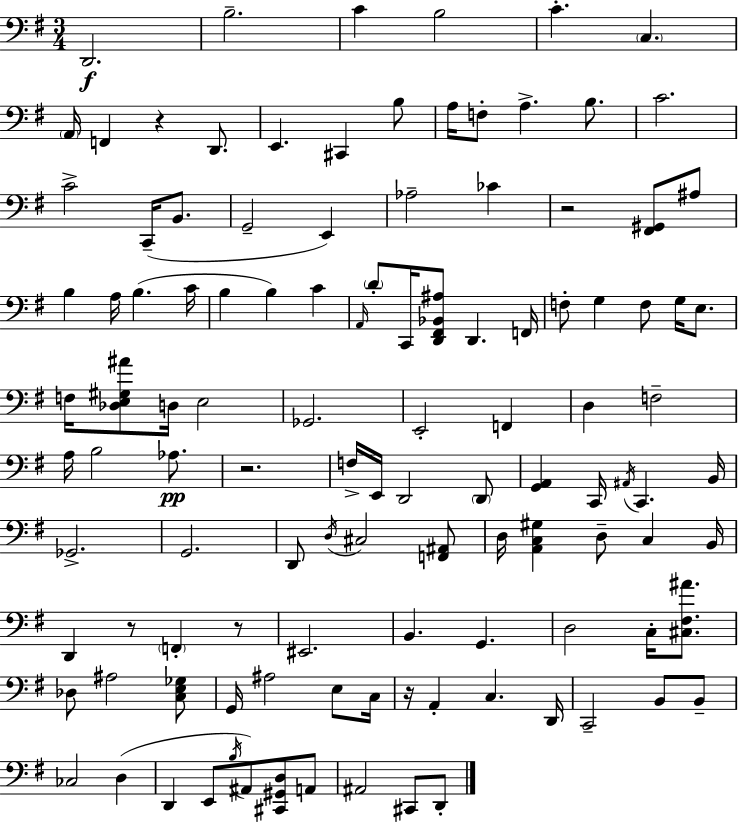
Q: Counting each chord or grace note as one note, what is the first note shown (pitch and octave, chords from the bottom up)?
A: D2